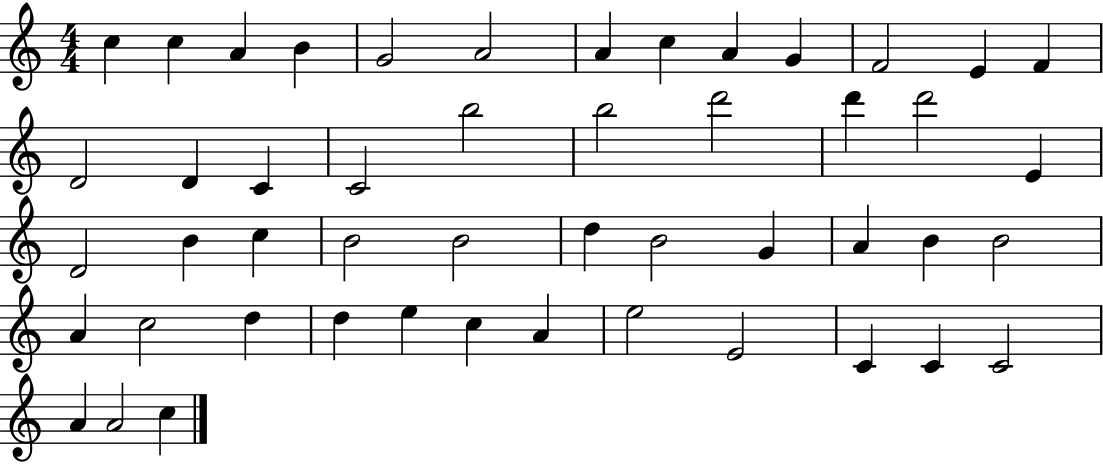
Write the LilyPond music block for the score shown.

{
  \clef treble
  \numericTimeSignature
  \time 4/4
  \key c \major
  c''4 c''4 a'4 b'4 | g'2 a'2 | a'4 c''4 a'4 g'4 | f'2 e'4 f'4 | \break d'2 d'4 c'4 | c'2 b''2 | b''2 d'''2 | d'''4 d'''2 e'4 | \break d'2 b'4 c''4 | b'2 b'2 | d''4 b'2 g'4 | a'4 b'4 b'2 | \break a'4 c''2 d''4 | d''4 e''4 c''4 a'4 | e''2 e'2 | c'4 c'4 c'2 | \break a'4 a'2 c''4 | \bar "|."
}